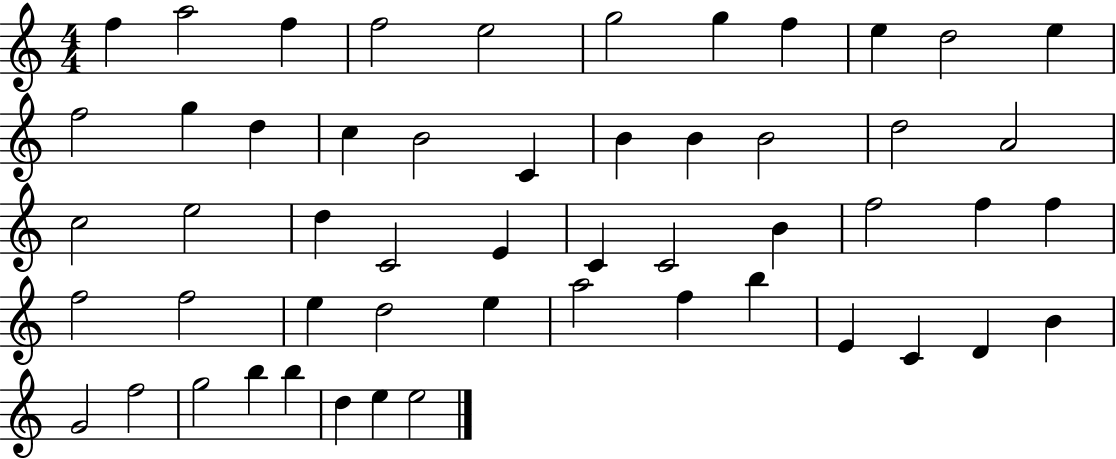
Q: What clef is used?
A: treble